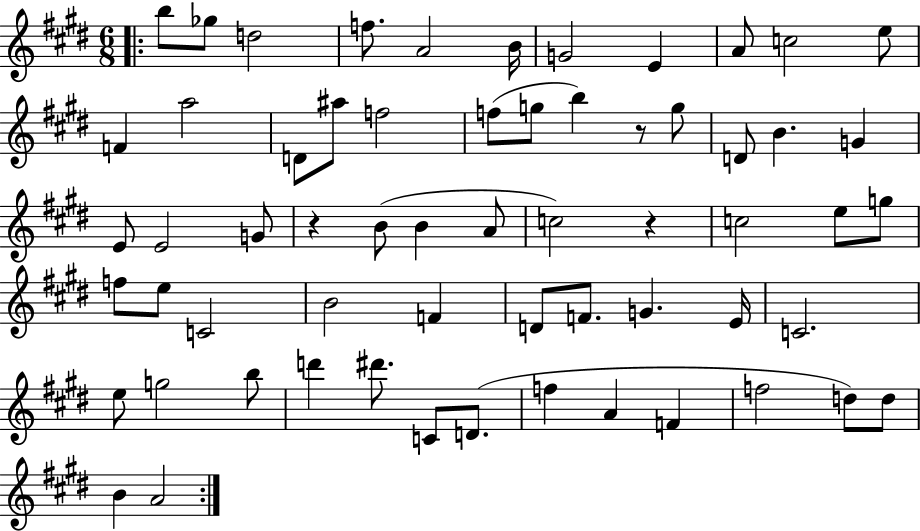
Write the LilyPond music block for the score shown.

{
  \clef treble
  \numericTimeSignature
  \time 6/8
  \key e \major
  \repeat volta 2 { \bar ".|:" b''8 ges''8 d''2 | f''8. a'2 b'16 | g'2 e'4 | a'8 c''2 e''8 | \break f'4 a''2 | d'8 ais''8 f''2 | f''8( g''8 b''4) r8 g''8 | d'8 b'4. g'4 | \break e'8 e'2 g'8 | r4 b'8( b'4 a'8 | c''2) r4 | c''2 e''8 g''8 | \break f''8 e''8 c'2 | b'2 f'4 | d'8 f'8. g'4. e'16 | c'2. | \break e''8 g''2 b''8 | d'''4 dis'''8. c'8 d'8.( | f''4 a'4 f'4 | f''2 d''8) d''8 | \break b'4 a'2 | }
}